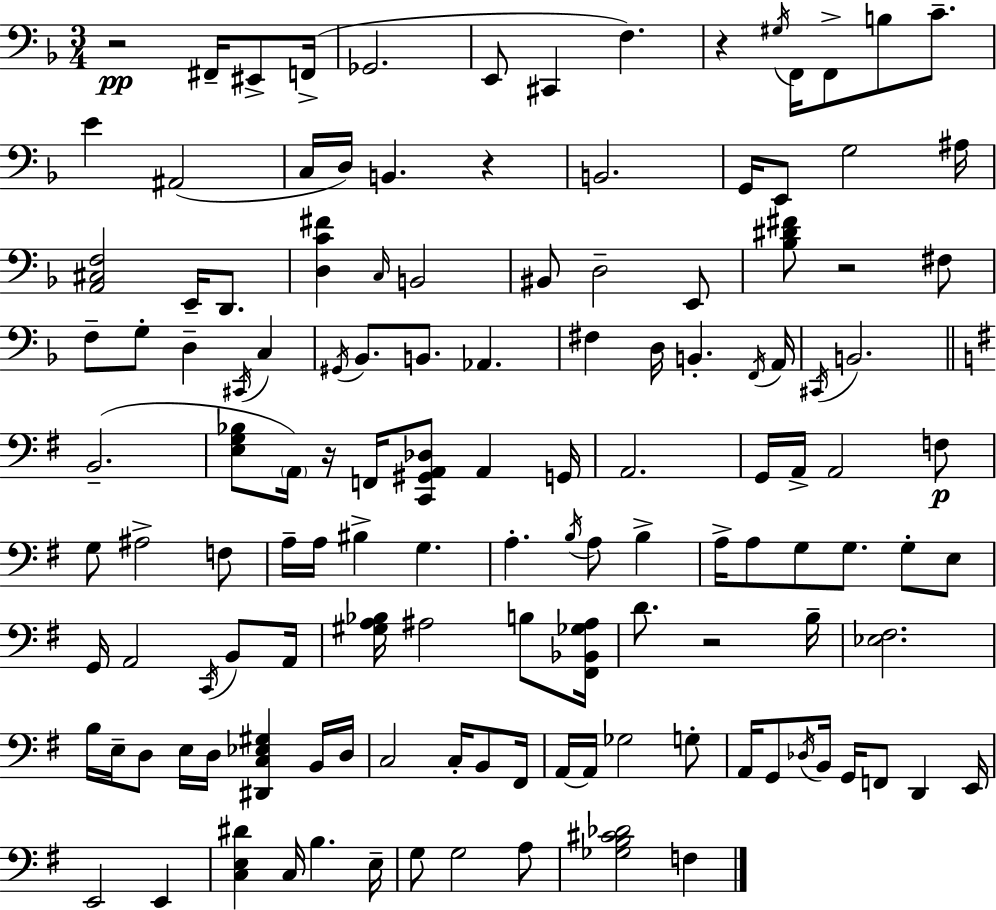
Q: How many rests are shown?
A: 6